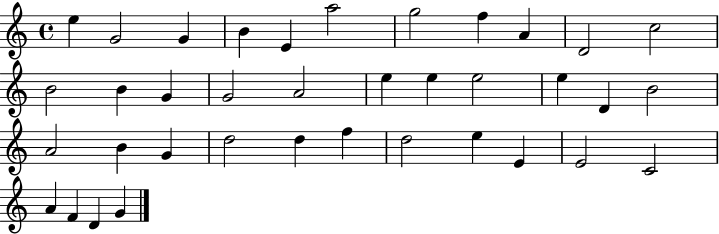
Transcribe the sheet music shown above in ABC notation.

X:1
T:
M:C
L:1/8
K:C
e2 G4 G2 | B2 E2 a4 | g4 f2 A2 | D4 c4 |
B4 B2 G2 | G4 A4 | e2 e2 e4 | e2 D2 B4 |
A4 B2 G2 | d4 d2 f2 | d4 e2 E2 | E4 C4 |
A2 F2 D2 G2 |]